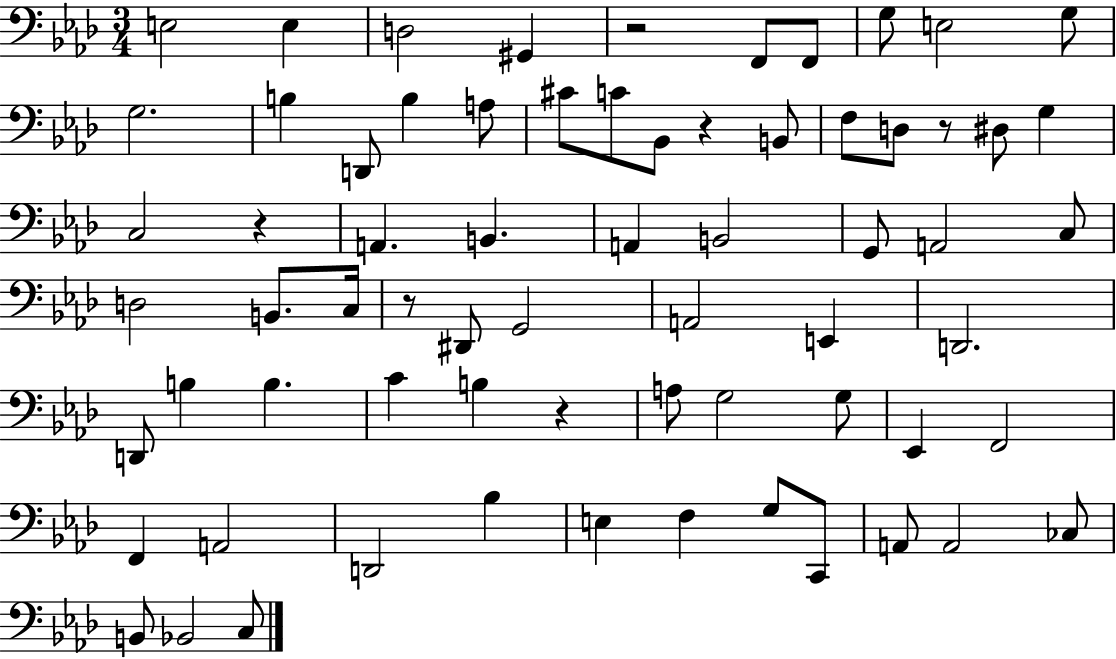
{
  \clef bass
  \numericTimeSignature
  \time 3/4
  \key aes \major
  e2 e4 | d2 gis,4 | r2 f,8 f,8 | g8 e2 g8 | \break g2. | b4 d,8 b4 a8 | cis'8 c'8 bes,8 r4 b,8 | f8 d8 r8 dis8 g4 | \break c2 r4 | a,4. b,4. | a,4 b,2 | g,8 a,2 c8 | \break d2 b,8. c16 | r8 dis,8 g,2 | a,2 e,4 | d,2. | \break d,8 b4 b4. | c'4 b4 r4 | a8 g2 g8 | ees,4 f,2 | \break f,4 a,2 | d,2 bes4 | e4 f4 g8 c,8 | a,8 a,2 ces8 | \break b,8 bes,2 c8 | \bar "|."
}